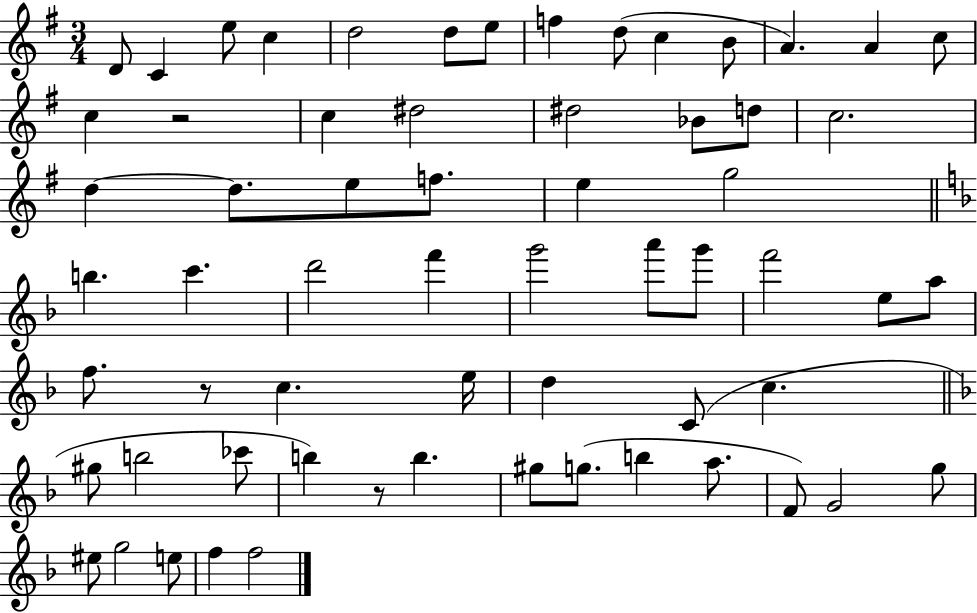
D4/e C4/q E5/e C5/q D5/h D5/e E5/e F5/q D5/e C5/q B4/e A4/q. A4/q C5/e C5/q R/h C5/q D#5/h D#5/h Bb4/e D5/e C5/h. D5/q D5/e. E5/e F5/e. E5/q G5/h B5/q. C6/q. D6/h F6/q G6/h A6/e G6/e F6/h E5/e A5/e F5/e. R/e C5/q. E5/s D5/q C4/e C5/q. G#5/e B5/h Cb6/e B5/q R/e B5/q. G#5/e G5/e. B5/q A5/e. F4/e G4/h G5/e E#5/e G5/h E5/e F5/q F5/h